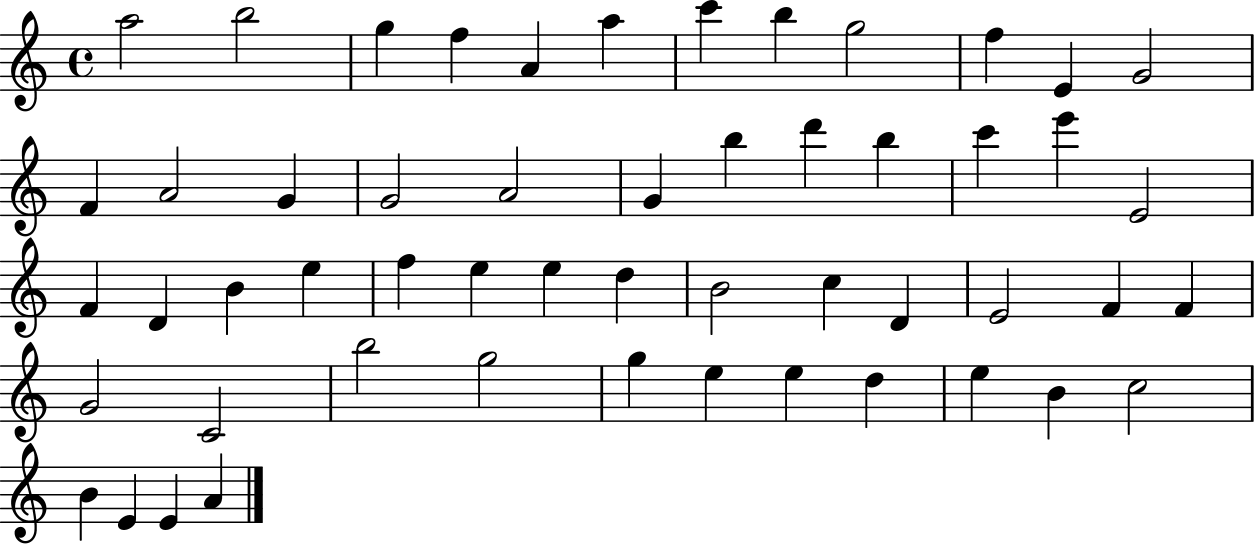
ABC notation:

X:1
T:
M:C
L:1/8
K:C
a4 b4 | g2 f2 A2 a2 | c'2 b2 g4 | f2 E2 G4 |
F2 A4 G2 | G4 A4 | G2 b2 d'2 b2 | c'2 e'2 E4 |
F2 D2 B2 e2 | f2 e2 e2 d2 | B4 c2 D2 | E4 F2 F2 |
G4 C4 | b4 g4 | g2 e2 e2 d2 | e2 B2 c4 |
B2 E2 E2 A2 |]